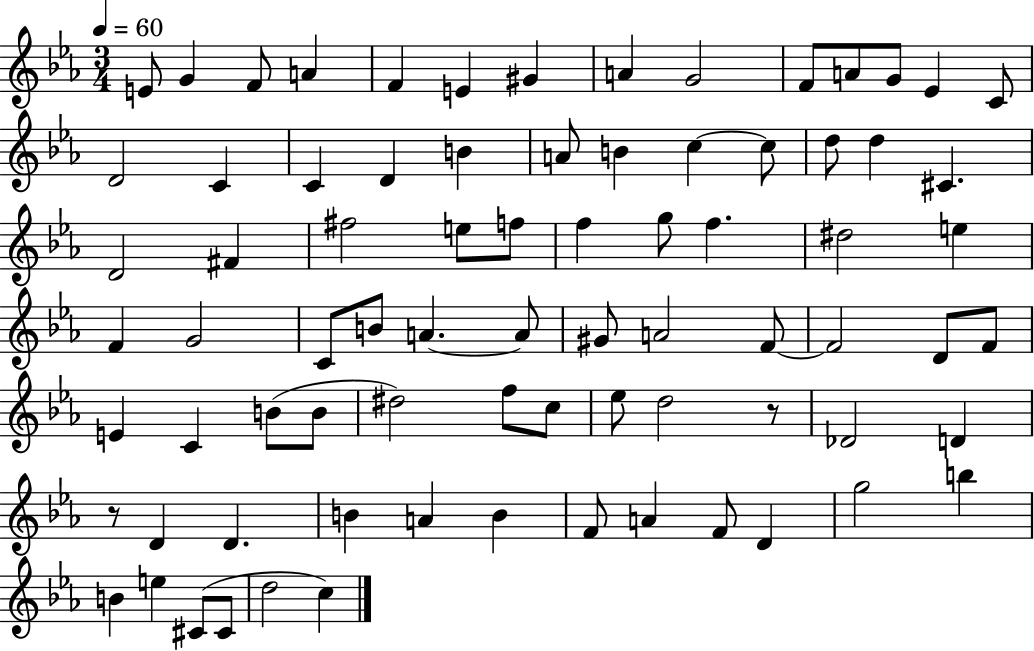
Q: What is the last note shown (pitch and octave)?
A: C5